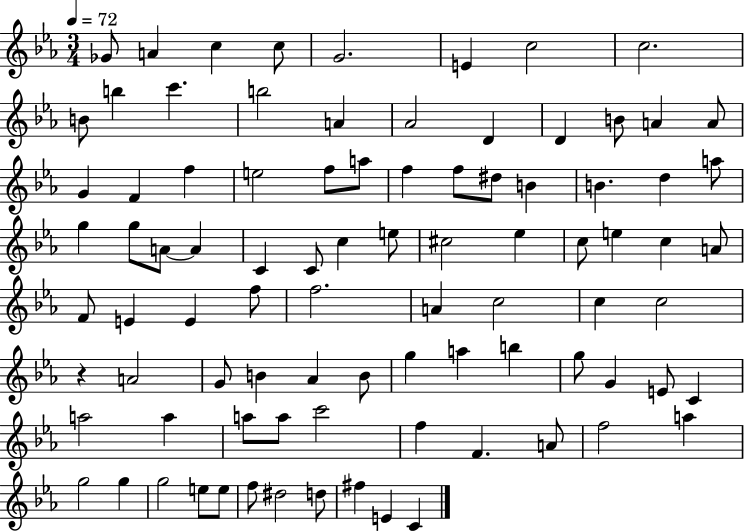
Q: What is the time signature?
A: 3/4